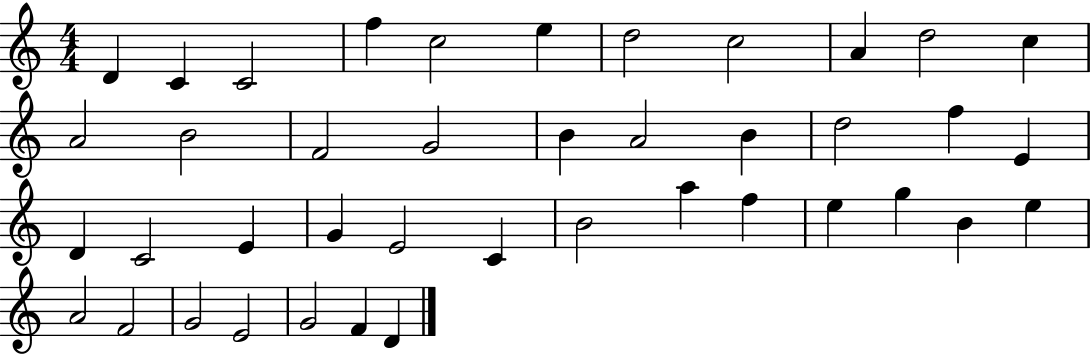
D4/q C4/q C4/h F5/q C5/h E5/q D5/h C5/h A4/q D5/h C5/q A4/h B4/h F4/h G4/h B4/q A4/h B4/q D5/h F5/q E4/q D4/q C4/h E4/q G4/q E4/h C4/q B4/h A5/q F5/q E5/q G5/q B4/q E5/q A4/h F4/h G4/h E4/h G4/h F4/q D4/q